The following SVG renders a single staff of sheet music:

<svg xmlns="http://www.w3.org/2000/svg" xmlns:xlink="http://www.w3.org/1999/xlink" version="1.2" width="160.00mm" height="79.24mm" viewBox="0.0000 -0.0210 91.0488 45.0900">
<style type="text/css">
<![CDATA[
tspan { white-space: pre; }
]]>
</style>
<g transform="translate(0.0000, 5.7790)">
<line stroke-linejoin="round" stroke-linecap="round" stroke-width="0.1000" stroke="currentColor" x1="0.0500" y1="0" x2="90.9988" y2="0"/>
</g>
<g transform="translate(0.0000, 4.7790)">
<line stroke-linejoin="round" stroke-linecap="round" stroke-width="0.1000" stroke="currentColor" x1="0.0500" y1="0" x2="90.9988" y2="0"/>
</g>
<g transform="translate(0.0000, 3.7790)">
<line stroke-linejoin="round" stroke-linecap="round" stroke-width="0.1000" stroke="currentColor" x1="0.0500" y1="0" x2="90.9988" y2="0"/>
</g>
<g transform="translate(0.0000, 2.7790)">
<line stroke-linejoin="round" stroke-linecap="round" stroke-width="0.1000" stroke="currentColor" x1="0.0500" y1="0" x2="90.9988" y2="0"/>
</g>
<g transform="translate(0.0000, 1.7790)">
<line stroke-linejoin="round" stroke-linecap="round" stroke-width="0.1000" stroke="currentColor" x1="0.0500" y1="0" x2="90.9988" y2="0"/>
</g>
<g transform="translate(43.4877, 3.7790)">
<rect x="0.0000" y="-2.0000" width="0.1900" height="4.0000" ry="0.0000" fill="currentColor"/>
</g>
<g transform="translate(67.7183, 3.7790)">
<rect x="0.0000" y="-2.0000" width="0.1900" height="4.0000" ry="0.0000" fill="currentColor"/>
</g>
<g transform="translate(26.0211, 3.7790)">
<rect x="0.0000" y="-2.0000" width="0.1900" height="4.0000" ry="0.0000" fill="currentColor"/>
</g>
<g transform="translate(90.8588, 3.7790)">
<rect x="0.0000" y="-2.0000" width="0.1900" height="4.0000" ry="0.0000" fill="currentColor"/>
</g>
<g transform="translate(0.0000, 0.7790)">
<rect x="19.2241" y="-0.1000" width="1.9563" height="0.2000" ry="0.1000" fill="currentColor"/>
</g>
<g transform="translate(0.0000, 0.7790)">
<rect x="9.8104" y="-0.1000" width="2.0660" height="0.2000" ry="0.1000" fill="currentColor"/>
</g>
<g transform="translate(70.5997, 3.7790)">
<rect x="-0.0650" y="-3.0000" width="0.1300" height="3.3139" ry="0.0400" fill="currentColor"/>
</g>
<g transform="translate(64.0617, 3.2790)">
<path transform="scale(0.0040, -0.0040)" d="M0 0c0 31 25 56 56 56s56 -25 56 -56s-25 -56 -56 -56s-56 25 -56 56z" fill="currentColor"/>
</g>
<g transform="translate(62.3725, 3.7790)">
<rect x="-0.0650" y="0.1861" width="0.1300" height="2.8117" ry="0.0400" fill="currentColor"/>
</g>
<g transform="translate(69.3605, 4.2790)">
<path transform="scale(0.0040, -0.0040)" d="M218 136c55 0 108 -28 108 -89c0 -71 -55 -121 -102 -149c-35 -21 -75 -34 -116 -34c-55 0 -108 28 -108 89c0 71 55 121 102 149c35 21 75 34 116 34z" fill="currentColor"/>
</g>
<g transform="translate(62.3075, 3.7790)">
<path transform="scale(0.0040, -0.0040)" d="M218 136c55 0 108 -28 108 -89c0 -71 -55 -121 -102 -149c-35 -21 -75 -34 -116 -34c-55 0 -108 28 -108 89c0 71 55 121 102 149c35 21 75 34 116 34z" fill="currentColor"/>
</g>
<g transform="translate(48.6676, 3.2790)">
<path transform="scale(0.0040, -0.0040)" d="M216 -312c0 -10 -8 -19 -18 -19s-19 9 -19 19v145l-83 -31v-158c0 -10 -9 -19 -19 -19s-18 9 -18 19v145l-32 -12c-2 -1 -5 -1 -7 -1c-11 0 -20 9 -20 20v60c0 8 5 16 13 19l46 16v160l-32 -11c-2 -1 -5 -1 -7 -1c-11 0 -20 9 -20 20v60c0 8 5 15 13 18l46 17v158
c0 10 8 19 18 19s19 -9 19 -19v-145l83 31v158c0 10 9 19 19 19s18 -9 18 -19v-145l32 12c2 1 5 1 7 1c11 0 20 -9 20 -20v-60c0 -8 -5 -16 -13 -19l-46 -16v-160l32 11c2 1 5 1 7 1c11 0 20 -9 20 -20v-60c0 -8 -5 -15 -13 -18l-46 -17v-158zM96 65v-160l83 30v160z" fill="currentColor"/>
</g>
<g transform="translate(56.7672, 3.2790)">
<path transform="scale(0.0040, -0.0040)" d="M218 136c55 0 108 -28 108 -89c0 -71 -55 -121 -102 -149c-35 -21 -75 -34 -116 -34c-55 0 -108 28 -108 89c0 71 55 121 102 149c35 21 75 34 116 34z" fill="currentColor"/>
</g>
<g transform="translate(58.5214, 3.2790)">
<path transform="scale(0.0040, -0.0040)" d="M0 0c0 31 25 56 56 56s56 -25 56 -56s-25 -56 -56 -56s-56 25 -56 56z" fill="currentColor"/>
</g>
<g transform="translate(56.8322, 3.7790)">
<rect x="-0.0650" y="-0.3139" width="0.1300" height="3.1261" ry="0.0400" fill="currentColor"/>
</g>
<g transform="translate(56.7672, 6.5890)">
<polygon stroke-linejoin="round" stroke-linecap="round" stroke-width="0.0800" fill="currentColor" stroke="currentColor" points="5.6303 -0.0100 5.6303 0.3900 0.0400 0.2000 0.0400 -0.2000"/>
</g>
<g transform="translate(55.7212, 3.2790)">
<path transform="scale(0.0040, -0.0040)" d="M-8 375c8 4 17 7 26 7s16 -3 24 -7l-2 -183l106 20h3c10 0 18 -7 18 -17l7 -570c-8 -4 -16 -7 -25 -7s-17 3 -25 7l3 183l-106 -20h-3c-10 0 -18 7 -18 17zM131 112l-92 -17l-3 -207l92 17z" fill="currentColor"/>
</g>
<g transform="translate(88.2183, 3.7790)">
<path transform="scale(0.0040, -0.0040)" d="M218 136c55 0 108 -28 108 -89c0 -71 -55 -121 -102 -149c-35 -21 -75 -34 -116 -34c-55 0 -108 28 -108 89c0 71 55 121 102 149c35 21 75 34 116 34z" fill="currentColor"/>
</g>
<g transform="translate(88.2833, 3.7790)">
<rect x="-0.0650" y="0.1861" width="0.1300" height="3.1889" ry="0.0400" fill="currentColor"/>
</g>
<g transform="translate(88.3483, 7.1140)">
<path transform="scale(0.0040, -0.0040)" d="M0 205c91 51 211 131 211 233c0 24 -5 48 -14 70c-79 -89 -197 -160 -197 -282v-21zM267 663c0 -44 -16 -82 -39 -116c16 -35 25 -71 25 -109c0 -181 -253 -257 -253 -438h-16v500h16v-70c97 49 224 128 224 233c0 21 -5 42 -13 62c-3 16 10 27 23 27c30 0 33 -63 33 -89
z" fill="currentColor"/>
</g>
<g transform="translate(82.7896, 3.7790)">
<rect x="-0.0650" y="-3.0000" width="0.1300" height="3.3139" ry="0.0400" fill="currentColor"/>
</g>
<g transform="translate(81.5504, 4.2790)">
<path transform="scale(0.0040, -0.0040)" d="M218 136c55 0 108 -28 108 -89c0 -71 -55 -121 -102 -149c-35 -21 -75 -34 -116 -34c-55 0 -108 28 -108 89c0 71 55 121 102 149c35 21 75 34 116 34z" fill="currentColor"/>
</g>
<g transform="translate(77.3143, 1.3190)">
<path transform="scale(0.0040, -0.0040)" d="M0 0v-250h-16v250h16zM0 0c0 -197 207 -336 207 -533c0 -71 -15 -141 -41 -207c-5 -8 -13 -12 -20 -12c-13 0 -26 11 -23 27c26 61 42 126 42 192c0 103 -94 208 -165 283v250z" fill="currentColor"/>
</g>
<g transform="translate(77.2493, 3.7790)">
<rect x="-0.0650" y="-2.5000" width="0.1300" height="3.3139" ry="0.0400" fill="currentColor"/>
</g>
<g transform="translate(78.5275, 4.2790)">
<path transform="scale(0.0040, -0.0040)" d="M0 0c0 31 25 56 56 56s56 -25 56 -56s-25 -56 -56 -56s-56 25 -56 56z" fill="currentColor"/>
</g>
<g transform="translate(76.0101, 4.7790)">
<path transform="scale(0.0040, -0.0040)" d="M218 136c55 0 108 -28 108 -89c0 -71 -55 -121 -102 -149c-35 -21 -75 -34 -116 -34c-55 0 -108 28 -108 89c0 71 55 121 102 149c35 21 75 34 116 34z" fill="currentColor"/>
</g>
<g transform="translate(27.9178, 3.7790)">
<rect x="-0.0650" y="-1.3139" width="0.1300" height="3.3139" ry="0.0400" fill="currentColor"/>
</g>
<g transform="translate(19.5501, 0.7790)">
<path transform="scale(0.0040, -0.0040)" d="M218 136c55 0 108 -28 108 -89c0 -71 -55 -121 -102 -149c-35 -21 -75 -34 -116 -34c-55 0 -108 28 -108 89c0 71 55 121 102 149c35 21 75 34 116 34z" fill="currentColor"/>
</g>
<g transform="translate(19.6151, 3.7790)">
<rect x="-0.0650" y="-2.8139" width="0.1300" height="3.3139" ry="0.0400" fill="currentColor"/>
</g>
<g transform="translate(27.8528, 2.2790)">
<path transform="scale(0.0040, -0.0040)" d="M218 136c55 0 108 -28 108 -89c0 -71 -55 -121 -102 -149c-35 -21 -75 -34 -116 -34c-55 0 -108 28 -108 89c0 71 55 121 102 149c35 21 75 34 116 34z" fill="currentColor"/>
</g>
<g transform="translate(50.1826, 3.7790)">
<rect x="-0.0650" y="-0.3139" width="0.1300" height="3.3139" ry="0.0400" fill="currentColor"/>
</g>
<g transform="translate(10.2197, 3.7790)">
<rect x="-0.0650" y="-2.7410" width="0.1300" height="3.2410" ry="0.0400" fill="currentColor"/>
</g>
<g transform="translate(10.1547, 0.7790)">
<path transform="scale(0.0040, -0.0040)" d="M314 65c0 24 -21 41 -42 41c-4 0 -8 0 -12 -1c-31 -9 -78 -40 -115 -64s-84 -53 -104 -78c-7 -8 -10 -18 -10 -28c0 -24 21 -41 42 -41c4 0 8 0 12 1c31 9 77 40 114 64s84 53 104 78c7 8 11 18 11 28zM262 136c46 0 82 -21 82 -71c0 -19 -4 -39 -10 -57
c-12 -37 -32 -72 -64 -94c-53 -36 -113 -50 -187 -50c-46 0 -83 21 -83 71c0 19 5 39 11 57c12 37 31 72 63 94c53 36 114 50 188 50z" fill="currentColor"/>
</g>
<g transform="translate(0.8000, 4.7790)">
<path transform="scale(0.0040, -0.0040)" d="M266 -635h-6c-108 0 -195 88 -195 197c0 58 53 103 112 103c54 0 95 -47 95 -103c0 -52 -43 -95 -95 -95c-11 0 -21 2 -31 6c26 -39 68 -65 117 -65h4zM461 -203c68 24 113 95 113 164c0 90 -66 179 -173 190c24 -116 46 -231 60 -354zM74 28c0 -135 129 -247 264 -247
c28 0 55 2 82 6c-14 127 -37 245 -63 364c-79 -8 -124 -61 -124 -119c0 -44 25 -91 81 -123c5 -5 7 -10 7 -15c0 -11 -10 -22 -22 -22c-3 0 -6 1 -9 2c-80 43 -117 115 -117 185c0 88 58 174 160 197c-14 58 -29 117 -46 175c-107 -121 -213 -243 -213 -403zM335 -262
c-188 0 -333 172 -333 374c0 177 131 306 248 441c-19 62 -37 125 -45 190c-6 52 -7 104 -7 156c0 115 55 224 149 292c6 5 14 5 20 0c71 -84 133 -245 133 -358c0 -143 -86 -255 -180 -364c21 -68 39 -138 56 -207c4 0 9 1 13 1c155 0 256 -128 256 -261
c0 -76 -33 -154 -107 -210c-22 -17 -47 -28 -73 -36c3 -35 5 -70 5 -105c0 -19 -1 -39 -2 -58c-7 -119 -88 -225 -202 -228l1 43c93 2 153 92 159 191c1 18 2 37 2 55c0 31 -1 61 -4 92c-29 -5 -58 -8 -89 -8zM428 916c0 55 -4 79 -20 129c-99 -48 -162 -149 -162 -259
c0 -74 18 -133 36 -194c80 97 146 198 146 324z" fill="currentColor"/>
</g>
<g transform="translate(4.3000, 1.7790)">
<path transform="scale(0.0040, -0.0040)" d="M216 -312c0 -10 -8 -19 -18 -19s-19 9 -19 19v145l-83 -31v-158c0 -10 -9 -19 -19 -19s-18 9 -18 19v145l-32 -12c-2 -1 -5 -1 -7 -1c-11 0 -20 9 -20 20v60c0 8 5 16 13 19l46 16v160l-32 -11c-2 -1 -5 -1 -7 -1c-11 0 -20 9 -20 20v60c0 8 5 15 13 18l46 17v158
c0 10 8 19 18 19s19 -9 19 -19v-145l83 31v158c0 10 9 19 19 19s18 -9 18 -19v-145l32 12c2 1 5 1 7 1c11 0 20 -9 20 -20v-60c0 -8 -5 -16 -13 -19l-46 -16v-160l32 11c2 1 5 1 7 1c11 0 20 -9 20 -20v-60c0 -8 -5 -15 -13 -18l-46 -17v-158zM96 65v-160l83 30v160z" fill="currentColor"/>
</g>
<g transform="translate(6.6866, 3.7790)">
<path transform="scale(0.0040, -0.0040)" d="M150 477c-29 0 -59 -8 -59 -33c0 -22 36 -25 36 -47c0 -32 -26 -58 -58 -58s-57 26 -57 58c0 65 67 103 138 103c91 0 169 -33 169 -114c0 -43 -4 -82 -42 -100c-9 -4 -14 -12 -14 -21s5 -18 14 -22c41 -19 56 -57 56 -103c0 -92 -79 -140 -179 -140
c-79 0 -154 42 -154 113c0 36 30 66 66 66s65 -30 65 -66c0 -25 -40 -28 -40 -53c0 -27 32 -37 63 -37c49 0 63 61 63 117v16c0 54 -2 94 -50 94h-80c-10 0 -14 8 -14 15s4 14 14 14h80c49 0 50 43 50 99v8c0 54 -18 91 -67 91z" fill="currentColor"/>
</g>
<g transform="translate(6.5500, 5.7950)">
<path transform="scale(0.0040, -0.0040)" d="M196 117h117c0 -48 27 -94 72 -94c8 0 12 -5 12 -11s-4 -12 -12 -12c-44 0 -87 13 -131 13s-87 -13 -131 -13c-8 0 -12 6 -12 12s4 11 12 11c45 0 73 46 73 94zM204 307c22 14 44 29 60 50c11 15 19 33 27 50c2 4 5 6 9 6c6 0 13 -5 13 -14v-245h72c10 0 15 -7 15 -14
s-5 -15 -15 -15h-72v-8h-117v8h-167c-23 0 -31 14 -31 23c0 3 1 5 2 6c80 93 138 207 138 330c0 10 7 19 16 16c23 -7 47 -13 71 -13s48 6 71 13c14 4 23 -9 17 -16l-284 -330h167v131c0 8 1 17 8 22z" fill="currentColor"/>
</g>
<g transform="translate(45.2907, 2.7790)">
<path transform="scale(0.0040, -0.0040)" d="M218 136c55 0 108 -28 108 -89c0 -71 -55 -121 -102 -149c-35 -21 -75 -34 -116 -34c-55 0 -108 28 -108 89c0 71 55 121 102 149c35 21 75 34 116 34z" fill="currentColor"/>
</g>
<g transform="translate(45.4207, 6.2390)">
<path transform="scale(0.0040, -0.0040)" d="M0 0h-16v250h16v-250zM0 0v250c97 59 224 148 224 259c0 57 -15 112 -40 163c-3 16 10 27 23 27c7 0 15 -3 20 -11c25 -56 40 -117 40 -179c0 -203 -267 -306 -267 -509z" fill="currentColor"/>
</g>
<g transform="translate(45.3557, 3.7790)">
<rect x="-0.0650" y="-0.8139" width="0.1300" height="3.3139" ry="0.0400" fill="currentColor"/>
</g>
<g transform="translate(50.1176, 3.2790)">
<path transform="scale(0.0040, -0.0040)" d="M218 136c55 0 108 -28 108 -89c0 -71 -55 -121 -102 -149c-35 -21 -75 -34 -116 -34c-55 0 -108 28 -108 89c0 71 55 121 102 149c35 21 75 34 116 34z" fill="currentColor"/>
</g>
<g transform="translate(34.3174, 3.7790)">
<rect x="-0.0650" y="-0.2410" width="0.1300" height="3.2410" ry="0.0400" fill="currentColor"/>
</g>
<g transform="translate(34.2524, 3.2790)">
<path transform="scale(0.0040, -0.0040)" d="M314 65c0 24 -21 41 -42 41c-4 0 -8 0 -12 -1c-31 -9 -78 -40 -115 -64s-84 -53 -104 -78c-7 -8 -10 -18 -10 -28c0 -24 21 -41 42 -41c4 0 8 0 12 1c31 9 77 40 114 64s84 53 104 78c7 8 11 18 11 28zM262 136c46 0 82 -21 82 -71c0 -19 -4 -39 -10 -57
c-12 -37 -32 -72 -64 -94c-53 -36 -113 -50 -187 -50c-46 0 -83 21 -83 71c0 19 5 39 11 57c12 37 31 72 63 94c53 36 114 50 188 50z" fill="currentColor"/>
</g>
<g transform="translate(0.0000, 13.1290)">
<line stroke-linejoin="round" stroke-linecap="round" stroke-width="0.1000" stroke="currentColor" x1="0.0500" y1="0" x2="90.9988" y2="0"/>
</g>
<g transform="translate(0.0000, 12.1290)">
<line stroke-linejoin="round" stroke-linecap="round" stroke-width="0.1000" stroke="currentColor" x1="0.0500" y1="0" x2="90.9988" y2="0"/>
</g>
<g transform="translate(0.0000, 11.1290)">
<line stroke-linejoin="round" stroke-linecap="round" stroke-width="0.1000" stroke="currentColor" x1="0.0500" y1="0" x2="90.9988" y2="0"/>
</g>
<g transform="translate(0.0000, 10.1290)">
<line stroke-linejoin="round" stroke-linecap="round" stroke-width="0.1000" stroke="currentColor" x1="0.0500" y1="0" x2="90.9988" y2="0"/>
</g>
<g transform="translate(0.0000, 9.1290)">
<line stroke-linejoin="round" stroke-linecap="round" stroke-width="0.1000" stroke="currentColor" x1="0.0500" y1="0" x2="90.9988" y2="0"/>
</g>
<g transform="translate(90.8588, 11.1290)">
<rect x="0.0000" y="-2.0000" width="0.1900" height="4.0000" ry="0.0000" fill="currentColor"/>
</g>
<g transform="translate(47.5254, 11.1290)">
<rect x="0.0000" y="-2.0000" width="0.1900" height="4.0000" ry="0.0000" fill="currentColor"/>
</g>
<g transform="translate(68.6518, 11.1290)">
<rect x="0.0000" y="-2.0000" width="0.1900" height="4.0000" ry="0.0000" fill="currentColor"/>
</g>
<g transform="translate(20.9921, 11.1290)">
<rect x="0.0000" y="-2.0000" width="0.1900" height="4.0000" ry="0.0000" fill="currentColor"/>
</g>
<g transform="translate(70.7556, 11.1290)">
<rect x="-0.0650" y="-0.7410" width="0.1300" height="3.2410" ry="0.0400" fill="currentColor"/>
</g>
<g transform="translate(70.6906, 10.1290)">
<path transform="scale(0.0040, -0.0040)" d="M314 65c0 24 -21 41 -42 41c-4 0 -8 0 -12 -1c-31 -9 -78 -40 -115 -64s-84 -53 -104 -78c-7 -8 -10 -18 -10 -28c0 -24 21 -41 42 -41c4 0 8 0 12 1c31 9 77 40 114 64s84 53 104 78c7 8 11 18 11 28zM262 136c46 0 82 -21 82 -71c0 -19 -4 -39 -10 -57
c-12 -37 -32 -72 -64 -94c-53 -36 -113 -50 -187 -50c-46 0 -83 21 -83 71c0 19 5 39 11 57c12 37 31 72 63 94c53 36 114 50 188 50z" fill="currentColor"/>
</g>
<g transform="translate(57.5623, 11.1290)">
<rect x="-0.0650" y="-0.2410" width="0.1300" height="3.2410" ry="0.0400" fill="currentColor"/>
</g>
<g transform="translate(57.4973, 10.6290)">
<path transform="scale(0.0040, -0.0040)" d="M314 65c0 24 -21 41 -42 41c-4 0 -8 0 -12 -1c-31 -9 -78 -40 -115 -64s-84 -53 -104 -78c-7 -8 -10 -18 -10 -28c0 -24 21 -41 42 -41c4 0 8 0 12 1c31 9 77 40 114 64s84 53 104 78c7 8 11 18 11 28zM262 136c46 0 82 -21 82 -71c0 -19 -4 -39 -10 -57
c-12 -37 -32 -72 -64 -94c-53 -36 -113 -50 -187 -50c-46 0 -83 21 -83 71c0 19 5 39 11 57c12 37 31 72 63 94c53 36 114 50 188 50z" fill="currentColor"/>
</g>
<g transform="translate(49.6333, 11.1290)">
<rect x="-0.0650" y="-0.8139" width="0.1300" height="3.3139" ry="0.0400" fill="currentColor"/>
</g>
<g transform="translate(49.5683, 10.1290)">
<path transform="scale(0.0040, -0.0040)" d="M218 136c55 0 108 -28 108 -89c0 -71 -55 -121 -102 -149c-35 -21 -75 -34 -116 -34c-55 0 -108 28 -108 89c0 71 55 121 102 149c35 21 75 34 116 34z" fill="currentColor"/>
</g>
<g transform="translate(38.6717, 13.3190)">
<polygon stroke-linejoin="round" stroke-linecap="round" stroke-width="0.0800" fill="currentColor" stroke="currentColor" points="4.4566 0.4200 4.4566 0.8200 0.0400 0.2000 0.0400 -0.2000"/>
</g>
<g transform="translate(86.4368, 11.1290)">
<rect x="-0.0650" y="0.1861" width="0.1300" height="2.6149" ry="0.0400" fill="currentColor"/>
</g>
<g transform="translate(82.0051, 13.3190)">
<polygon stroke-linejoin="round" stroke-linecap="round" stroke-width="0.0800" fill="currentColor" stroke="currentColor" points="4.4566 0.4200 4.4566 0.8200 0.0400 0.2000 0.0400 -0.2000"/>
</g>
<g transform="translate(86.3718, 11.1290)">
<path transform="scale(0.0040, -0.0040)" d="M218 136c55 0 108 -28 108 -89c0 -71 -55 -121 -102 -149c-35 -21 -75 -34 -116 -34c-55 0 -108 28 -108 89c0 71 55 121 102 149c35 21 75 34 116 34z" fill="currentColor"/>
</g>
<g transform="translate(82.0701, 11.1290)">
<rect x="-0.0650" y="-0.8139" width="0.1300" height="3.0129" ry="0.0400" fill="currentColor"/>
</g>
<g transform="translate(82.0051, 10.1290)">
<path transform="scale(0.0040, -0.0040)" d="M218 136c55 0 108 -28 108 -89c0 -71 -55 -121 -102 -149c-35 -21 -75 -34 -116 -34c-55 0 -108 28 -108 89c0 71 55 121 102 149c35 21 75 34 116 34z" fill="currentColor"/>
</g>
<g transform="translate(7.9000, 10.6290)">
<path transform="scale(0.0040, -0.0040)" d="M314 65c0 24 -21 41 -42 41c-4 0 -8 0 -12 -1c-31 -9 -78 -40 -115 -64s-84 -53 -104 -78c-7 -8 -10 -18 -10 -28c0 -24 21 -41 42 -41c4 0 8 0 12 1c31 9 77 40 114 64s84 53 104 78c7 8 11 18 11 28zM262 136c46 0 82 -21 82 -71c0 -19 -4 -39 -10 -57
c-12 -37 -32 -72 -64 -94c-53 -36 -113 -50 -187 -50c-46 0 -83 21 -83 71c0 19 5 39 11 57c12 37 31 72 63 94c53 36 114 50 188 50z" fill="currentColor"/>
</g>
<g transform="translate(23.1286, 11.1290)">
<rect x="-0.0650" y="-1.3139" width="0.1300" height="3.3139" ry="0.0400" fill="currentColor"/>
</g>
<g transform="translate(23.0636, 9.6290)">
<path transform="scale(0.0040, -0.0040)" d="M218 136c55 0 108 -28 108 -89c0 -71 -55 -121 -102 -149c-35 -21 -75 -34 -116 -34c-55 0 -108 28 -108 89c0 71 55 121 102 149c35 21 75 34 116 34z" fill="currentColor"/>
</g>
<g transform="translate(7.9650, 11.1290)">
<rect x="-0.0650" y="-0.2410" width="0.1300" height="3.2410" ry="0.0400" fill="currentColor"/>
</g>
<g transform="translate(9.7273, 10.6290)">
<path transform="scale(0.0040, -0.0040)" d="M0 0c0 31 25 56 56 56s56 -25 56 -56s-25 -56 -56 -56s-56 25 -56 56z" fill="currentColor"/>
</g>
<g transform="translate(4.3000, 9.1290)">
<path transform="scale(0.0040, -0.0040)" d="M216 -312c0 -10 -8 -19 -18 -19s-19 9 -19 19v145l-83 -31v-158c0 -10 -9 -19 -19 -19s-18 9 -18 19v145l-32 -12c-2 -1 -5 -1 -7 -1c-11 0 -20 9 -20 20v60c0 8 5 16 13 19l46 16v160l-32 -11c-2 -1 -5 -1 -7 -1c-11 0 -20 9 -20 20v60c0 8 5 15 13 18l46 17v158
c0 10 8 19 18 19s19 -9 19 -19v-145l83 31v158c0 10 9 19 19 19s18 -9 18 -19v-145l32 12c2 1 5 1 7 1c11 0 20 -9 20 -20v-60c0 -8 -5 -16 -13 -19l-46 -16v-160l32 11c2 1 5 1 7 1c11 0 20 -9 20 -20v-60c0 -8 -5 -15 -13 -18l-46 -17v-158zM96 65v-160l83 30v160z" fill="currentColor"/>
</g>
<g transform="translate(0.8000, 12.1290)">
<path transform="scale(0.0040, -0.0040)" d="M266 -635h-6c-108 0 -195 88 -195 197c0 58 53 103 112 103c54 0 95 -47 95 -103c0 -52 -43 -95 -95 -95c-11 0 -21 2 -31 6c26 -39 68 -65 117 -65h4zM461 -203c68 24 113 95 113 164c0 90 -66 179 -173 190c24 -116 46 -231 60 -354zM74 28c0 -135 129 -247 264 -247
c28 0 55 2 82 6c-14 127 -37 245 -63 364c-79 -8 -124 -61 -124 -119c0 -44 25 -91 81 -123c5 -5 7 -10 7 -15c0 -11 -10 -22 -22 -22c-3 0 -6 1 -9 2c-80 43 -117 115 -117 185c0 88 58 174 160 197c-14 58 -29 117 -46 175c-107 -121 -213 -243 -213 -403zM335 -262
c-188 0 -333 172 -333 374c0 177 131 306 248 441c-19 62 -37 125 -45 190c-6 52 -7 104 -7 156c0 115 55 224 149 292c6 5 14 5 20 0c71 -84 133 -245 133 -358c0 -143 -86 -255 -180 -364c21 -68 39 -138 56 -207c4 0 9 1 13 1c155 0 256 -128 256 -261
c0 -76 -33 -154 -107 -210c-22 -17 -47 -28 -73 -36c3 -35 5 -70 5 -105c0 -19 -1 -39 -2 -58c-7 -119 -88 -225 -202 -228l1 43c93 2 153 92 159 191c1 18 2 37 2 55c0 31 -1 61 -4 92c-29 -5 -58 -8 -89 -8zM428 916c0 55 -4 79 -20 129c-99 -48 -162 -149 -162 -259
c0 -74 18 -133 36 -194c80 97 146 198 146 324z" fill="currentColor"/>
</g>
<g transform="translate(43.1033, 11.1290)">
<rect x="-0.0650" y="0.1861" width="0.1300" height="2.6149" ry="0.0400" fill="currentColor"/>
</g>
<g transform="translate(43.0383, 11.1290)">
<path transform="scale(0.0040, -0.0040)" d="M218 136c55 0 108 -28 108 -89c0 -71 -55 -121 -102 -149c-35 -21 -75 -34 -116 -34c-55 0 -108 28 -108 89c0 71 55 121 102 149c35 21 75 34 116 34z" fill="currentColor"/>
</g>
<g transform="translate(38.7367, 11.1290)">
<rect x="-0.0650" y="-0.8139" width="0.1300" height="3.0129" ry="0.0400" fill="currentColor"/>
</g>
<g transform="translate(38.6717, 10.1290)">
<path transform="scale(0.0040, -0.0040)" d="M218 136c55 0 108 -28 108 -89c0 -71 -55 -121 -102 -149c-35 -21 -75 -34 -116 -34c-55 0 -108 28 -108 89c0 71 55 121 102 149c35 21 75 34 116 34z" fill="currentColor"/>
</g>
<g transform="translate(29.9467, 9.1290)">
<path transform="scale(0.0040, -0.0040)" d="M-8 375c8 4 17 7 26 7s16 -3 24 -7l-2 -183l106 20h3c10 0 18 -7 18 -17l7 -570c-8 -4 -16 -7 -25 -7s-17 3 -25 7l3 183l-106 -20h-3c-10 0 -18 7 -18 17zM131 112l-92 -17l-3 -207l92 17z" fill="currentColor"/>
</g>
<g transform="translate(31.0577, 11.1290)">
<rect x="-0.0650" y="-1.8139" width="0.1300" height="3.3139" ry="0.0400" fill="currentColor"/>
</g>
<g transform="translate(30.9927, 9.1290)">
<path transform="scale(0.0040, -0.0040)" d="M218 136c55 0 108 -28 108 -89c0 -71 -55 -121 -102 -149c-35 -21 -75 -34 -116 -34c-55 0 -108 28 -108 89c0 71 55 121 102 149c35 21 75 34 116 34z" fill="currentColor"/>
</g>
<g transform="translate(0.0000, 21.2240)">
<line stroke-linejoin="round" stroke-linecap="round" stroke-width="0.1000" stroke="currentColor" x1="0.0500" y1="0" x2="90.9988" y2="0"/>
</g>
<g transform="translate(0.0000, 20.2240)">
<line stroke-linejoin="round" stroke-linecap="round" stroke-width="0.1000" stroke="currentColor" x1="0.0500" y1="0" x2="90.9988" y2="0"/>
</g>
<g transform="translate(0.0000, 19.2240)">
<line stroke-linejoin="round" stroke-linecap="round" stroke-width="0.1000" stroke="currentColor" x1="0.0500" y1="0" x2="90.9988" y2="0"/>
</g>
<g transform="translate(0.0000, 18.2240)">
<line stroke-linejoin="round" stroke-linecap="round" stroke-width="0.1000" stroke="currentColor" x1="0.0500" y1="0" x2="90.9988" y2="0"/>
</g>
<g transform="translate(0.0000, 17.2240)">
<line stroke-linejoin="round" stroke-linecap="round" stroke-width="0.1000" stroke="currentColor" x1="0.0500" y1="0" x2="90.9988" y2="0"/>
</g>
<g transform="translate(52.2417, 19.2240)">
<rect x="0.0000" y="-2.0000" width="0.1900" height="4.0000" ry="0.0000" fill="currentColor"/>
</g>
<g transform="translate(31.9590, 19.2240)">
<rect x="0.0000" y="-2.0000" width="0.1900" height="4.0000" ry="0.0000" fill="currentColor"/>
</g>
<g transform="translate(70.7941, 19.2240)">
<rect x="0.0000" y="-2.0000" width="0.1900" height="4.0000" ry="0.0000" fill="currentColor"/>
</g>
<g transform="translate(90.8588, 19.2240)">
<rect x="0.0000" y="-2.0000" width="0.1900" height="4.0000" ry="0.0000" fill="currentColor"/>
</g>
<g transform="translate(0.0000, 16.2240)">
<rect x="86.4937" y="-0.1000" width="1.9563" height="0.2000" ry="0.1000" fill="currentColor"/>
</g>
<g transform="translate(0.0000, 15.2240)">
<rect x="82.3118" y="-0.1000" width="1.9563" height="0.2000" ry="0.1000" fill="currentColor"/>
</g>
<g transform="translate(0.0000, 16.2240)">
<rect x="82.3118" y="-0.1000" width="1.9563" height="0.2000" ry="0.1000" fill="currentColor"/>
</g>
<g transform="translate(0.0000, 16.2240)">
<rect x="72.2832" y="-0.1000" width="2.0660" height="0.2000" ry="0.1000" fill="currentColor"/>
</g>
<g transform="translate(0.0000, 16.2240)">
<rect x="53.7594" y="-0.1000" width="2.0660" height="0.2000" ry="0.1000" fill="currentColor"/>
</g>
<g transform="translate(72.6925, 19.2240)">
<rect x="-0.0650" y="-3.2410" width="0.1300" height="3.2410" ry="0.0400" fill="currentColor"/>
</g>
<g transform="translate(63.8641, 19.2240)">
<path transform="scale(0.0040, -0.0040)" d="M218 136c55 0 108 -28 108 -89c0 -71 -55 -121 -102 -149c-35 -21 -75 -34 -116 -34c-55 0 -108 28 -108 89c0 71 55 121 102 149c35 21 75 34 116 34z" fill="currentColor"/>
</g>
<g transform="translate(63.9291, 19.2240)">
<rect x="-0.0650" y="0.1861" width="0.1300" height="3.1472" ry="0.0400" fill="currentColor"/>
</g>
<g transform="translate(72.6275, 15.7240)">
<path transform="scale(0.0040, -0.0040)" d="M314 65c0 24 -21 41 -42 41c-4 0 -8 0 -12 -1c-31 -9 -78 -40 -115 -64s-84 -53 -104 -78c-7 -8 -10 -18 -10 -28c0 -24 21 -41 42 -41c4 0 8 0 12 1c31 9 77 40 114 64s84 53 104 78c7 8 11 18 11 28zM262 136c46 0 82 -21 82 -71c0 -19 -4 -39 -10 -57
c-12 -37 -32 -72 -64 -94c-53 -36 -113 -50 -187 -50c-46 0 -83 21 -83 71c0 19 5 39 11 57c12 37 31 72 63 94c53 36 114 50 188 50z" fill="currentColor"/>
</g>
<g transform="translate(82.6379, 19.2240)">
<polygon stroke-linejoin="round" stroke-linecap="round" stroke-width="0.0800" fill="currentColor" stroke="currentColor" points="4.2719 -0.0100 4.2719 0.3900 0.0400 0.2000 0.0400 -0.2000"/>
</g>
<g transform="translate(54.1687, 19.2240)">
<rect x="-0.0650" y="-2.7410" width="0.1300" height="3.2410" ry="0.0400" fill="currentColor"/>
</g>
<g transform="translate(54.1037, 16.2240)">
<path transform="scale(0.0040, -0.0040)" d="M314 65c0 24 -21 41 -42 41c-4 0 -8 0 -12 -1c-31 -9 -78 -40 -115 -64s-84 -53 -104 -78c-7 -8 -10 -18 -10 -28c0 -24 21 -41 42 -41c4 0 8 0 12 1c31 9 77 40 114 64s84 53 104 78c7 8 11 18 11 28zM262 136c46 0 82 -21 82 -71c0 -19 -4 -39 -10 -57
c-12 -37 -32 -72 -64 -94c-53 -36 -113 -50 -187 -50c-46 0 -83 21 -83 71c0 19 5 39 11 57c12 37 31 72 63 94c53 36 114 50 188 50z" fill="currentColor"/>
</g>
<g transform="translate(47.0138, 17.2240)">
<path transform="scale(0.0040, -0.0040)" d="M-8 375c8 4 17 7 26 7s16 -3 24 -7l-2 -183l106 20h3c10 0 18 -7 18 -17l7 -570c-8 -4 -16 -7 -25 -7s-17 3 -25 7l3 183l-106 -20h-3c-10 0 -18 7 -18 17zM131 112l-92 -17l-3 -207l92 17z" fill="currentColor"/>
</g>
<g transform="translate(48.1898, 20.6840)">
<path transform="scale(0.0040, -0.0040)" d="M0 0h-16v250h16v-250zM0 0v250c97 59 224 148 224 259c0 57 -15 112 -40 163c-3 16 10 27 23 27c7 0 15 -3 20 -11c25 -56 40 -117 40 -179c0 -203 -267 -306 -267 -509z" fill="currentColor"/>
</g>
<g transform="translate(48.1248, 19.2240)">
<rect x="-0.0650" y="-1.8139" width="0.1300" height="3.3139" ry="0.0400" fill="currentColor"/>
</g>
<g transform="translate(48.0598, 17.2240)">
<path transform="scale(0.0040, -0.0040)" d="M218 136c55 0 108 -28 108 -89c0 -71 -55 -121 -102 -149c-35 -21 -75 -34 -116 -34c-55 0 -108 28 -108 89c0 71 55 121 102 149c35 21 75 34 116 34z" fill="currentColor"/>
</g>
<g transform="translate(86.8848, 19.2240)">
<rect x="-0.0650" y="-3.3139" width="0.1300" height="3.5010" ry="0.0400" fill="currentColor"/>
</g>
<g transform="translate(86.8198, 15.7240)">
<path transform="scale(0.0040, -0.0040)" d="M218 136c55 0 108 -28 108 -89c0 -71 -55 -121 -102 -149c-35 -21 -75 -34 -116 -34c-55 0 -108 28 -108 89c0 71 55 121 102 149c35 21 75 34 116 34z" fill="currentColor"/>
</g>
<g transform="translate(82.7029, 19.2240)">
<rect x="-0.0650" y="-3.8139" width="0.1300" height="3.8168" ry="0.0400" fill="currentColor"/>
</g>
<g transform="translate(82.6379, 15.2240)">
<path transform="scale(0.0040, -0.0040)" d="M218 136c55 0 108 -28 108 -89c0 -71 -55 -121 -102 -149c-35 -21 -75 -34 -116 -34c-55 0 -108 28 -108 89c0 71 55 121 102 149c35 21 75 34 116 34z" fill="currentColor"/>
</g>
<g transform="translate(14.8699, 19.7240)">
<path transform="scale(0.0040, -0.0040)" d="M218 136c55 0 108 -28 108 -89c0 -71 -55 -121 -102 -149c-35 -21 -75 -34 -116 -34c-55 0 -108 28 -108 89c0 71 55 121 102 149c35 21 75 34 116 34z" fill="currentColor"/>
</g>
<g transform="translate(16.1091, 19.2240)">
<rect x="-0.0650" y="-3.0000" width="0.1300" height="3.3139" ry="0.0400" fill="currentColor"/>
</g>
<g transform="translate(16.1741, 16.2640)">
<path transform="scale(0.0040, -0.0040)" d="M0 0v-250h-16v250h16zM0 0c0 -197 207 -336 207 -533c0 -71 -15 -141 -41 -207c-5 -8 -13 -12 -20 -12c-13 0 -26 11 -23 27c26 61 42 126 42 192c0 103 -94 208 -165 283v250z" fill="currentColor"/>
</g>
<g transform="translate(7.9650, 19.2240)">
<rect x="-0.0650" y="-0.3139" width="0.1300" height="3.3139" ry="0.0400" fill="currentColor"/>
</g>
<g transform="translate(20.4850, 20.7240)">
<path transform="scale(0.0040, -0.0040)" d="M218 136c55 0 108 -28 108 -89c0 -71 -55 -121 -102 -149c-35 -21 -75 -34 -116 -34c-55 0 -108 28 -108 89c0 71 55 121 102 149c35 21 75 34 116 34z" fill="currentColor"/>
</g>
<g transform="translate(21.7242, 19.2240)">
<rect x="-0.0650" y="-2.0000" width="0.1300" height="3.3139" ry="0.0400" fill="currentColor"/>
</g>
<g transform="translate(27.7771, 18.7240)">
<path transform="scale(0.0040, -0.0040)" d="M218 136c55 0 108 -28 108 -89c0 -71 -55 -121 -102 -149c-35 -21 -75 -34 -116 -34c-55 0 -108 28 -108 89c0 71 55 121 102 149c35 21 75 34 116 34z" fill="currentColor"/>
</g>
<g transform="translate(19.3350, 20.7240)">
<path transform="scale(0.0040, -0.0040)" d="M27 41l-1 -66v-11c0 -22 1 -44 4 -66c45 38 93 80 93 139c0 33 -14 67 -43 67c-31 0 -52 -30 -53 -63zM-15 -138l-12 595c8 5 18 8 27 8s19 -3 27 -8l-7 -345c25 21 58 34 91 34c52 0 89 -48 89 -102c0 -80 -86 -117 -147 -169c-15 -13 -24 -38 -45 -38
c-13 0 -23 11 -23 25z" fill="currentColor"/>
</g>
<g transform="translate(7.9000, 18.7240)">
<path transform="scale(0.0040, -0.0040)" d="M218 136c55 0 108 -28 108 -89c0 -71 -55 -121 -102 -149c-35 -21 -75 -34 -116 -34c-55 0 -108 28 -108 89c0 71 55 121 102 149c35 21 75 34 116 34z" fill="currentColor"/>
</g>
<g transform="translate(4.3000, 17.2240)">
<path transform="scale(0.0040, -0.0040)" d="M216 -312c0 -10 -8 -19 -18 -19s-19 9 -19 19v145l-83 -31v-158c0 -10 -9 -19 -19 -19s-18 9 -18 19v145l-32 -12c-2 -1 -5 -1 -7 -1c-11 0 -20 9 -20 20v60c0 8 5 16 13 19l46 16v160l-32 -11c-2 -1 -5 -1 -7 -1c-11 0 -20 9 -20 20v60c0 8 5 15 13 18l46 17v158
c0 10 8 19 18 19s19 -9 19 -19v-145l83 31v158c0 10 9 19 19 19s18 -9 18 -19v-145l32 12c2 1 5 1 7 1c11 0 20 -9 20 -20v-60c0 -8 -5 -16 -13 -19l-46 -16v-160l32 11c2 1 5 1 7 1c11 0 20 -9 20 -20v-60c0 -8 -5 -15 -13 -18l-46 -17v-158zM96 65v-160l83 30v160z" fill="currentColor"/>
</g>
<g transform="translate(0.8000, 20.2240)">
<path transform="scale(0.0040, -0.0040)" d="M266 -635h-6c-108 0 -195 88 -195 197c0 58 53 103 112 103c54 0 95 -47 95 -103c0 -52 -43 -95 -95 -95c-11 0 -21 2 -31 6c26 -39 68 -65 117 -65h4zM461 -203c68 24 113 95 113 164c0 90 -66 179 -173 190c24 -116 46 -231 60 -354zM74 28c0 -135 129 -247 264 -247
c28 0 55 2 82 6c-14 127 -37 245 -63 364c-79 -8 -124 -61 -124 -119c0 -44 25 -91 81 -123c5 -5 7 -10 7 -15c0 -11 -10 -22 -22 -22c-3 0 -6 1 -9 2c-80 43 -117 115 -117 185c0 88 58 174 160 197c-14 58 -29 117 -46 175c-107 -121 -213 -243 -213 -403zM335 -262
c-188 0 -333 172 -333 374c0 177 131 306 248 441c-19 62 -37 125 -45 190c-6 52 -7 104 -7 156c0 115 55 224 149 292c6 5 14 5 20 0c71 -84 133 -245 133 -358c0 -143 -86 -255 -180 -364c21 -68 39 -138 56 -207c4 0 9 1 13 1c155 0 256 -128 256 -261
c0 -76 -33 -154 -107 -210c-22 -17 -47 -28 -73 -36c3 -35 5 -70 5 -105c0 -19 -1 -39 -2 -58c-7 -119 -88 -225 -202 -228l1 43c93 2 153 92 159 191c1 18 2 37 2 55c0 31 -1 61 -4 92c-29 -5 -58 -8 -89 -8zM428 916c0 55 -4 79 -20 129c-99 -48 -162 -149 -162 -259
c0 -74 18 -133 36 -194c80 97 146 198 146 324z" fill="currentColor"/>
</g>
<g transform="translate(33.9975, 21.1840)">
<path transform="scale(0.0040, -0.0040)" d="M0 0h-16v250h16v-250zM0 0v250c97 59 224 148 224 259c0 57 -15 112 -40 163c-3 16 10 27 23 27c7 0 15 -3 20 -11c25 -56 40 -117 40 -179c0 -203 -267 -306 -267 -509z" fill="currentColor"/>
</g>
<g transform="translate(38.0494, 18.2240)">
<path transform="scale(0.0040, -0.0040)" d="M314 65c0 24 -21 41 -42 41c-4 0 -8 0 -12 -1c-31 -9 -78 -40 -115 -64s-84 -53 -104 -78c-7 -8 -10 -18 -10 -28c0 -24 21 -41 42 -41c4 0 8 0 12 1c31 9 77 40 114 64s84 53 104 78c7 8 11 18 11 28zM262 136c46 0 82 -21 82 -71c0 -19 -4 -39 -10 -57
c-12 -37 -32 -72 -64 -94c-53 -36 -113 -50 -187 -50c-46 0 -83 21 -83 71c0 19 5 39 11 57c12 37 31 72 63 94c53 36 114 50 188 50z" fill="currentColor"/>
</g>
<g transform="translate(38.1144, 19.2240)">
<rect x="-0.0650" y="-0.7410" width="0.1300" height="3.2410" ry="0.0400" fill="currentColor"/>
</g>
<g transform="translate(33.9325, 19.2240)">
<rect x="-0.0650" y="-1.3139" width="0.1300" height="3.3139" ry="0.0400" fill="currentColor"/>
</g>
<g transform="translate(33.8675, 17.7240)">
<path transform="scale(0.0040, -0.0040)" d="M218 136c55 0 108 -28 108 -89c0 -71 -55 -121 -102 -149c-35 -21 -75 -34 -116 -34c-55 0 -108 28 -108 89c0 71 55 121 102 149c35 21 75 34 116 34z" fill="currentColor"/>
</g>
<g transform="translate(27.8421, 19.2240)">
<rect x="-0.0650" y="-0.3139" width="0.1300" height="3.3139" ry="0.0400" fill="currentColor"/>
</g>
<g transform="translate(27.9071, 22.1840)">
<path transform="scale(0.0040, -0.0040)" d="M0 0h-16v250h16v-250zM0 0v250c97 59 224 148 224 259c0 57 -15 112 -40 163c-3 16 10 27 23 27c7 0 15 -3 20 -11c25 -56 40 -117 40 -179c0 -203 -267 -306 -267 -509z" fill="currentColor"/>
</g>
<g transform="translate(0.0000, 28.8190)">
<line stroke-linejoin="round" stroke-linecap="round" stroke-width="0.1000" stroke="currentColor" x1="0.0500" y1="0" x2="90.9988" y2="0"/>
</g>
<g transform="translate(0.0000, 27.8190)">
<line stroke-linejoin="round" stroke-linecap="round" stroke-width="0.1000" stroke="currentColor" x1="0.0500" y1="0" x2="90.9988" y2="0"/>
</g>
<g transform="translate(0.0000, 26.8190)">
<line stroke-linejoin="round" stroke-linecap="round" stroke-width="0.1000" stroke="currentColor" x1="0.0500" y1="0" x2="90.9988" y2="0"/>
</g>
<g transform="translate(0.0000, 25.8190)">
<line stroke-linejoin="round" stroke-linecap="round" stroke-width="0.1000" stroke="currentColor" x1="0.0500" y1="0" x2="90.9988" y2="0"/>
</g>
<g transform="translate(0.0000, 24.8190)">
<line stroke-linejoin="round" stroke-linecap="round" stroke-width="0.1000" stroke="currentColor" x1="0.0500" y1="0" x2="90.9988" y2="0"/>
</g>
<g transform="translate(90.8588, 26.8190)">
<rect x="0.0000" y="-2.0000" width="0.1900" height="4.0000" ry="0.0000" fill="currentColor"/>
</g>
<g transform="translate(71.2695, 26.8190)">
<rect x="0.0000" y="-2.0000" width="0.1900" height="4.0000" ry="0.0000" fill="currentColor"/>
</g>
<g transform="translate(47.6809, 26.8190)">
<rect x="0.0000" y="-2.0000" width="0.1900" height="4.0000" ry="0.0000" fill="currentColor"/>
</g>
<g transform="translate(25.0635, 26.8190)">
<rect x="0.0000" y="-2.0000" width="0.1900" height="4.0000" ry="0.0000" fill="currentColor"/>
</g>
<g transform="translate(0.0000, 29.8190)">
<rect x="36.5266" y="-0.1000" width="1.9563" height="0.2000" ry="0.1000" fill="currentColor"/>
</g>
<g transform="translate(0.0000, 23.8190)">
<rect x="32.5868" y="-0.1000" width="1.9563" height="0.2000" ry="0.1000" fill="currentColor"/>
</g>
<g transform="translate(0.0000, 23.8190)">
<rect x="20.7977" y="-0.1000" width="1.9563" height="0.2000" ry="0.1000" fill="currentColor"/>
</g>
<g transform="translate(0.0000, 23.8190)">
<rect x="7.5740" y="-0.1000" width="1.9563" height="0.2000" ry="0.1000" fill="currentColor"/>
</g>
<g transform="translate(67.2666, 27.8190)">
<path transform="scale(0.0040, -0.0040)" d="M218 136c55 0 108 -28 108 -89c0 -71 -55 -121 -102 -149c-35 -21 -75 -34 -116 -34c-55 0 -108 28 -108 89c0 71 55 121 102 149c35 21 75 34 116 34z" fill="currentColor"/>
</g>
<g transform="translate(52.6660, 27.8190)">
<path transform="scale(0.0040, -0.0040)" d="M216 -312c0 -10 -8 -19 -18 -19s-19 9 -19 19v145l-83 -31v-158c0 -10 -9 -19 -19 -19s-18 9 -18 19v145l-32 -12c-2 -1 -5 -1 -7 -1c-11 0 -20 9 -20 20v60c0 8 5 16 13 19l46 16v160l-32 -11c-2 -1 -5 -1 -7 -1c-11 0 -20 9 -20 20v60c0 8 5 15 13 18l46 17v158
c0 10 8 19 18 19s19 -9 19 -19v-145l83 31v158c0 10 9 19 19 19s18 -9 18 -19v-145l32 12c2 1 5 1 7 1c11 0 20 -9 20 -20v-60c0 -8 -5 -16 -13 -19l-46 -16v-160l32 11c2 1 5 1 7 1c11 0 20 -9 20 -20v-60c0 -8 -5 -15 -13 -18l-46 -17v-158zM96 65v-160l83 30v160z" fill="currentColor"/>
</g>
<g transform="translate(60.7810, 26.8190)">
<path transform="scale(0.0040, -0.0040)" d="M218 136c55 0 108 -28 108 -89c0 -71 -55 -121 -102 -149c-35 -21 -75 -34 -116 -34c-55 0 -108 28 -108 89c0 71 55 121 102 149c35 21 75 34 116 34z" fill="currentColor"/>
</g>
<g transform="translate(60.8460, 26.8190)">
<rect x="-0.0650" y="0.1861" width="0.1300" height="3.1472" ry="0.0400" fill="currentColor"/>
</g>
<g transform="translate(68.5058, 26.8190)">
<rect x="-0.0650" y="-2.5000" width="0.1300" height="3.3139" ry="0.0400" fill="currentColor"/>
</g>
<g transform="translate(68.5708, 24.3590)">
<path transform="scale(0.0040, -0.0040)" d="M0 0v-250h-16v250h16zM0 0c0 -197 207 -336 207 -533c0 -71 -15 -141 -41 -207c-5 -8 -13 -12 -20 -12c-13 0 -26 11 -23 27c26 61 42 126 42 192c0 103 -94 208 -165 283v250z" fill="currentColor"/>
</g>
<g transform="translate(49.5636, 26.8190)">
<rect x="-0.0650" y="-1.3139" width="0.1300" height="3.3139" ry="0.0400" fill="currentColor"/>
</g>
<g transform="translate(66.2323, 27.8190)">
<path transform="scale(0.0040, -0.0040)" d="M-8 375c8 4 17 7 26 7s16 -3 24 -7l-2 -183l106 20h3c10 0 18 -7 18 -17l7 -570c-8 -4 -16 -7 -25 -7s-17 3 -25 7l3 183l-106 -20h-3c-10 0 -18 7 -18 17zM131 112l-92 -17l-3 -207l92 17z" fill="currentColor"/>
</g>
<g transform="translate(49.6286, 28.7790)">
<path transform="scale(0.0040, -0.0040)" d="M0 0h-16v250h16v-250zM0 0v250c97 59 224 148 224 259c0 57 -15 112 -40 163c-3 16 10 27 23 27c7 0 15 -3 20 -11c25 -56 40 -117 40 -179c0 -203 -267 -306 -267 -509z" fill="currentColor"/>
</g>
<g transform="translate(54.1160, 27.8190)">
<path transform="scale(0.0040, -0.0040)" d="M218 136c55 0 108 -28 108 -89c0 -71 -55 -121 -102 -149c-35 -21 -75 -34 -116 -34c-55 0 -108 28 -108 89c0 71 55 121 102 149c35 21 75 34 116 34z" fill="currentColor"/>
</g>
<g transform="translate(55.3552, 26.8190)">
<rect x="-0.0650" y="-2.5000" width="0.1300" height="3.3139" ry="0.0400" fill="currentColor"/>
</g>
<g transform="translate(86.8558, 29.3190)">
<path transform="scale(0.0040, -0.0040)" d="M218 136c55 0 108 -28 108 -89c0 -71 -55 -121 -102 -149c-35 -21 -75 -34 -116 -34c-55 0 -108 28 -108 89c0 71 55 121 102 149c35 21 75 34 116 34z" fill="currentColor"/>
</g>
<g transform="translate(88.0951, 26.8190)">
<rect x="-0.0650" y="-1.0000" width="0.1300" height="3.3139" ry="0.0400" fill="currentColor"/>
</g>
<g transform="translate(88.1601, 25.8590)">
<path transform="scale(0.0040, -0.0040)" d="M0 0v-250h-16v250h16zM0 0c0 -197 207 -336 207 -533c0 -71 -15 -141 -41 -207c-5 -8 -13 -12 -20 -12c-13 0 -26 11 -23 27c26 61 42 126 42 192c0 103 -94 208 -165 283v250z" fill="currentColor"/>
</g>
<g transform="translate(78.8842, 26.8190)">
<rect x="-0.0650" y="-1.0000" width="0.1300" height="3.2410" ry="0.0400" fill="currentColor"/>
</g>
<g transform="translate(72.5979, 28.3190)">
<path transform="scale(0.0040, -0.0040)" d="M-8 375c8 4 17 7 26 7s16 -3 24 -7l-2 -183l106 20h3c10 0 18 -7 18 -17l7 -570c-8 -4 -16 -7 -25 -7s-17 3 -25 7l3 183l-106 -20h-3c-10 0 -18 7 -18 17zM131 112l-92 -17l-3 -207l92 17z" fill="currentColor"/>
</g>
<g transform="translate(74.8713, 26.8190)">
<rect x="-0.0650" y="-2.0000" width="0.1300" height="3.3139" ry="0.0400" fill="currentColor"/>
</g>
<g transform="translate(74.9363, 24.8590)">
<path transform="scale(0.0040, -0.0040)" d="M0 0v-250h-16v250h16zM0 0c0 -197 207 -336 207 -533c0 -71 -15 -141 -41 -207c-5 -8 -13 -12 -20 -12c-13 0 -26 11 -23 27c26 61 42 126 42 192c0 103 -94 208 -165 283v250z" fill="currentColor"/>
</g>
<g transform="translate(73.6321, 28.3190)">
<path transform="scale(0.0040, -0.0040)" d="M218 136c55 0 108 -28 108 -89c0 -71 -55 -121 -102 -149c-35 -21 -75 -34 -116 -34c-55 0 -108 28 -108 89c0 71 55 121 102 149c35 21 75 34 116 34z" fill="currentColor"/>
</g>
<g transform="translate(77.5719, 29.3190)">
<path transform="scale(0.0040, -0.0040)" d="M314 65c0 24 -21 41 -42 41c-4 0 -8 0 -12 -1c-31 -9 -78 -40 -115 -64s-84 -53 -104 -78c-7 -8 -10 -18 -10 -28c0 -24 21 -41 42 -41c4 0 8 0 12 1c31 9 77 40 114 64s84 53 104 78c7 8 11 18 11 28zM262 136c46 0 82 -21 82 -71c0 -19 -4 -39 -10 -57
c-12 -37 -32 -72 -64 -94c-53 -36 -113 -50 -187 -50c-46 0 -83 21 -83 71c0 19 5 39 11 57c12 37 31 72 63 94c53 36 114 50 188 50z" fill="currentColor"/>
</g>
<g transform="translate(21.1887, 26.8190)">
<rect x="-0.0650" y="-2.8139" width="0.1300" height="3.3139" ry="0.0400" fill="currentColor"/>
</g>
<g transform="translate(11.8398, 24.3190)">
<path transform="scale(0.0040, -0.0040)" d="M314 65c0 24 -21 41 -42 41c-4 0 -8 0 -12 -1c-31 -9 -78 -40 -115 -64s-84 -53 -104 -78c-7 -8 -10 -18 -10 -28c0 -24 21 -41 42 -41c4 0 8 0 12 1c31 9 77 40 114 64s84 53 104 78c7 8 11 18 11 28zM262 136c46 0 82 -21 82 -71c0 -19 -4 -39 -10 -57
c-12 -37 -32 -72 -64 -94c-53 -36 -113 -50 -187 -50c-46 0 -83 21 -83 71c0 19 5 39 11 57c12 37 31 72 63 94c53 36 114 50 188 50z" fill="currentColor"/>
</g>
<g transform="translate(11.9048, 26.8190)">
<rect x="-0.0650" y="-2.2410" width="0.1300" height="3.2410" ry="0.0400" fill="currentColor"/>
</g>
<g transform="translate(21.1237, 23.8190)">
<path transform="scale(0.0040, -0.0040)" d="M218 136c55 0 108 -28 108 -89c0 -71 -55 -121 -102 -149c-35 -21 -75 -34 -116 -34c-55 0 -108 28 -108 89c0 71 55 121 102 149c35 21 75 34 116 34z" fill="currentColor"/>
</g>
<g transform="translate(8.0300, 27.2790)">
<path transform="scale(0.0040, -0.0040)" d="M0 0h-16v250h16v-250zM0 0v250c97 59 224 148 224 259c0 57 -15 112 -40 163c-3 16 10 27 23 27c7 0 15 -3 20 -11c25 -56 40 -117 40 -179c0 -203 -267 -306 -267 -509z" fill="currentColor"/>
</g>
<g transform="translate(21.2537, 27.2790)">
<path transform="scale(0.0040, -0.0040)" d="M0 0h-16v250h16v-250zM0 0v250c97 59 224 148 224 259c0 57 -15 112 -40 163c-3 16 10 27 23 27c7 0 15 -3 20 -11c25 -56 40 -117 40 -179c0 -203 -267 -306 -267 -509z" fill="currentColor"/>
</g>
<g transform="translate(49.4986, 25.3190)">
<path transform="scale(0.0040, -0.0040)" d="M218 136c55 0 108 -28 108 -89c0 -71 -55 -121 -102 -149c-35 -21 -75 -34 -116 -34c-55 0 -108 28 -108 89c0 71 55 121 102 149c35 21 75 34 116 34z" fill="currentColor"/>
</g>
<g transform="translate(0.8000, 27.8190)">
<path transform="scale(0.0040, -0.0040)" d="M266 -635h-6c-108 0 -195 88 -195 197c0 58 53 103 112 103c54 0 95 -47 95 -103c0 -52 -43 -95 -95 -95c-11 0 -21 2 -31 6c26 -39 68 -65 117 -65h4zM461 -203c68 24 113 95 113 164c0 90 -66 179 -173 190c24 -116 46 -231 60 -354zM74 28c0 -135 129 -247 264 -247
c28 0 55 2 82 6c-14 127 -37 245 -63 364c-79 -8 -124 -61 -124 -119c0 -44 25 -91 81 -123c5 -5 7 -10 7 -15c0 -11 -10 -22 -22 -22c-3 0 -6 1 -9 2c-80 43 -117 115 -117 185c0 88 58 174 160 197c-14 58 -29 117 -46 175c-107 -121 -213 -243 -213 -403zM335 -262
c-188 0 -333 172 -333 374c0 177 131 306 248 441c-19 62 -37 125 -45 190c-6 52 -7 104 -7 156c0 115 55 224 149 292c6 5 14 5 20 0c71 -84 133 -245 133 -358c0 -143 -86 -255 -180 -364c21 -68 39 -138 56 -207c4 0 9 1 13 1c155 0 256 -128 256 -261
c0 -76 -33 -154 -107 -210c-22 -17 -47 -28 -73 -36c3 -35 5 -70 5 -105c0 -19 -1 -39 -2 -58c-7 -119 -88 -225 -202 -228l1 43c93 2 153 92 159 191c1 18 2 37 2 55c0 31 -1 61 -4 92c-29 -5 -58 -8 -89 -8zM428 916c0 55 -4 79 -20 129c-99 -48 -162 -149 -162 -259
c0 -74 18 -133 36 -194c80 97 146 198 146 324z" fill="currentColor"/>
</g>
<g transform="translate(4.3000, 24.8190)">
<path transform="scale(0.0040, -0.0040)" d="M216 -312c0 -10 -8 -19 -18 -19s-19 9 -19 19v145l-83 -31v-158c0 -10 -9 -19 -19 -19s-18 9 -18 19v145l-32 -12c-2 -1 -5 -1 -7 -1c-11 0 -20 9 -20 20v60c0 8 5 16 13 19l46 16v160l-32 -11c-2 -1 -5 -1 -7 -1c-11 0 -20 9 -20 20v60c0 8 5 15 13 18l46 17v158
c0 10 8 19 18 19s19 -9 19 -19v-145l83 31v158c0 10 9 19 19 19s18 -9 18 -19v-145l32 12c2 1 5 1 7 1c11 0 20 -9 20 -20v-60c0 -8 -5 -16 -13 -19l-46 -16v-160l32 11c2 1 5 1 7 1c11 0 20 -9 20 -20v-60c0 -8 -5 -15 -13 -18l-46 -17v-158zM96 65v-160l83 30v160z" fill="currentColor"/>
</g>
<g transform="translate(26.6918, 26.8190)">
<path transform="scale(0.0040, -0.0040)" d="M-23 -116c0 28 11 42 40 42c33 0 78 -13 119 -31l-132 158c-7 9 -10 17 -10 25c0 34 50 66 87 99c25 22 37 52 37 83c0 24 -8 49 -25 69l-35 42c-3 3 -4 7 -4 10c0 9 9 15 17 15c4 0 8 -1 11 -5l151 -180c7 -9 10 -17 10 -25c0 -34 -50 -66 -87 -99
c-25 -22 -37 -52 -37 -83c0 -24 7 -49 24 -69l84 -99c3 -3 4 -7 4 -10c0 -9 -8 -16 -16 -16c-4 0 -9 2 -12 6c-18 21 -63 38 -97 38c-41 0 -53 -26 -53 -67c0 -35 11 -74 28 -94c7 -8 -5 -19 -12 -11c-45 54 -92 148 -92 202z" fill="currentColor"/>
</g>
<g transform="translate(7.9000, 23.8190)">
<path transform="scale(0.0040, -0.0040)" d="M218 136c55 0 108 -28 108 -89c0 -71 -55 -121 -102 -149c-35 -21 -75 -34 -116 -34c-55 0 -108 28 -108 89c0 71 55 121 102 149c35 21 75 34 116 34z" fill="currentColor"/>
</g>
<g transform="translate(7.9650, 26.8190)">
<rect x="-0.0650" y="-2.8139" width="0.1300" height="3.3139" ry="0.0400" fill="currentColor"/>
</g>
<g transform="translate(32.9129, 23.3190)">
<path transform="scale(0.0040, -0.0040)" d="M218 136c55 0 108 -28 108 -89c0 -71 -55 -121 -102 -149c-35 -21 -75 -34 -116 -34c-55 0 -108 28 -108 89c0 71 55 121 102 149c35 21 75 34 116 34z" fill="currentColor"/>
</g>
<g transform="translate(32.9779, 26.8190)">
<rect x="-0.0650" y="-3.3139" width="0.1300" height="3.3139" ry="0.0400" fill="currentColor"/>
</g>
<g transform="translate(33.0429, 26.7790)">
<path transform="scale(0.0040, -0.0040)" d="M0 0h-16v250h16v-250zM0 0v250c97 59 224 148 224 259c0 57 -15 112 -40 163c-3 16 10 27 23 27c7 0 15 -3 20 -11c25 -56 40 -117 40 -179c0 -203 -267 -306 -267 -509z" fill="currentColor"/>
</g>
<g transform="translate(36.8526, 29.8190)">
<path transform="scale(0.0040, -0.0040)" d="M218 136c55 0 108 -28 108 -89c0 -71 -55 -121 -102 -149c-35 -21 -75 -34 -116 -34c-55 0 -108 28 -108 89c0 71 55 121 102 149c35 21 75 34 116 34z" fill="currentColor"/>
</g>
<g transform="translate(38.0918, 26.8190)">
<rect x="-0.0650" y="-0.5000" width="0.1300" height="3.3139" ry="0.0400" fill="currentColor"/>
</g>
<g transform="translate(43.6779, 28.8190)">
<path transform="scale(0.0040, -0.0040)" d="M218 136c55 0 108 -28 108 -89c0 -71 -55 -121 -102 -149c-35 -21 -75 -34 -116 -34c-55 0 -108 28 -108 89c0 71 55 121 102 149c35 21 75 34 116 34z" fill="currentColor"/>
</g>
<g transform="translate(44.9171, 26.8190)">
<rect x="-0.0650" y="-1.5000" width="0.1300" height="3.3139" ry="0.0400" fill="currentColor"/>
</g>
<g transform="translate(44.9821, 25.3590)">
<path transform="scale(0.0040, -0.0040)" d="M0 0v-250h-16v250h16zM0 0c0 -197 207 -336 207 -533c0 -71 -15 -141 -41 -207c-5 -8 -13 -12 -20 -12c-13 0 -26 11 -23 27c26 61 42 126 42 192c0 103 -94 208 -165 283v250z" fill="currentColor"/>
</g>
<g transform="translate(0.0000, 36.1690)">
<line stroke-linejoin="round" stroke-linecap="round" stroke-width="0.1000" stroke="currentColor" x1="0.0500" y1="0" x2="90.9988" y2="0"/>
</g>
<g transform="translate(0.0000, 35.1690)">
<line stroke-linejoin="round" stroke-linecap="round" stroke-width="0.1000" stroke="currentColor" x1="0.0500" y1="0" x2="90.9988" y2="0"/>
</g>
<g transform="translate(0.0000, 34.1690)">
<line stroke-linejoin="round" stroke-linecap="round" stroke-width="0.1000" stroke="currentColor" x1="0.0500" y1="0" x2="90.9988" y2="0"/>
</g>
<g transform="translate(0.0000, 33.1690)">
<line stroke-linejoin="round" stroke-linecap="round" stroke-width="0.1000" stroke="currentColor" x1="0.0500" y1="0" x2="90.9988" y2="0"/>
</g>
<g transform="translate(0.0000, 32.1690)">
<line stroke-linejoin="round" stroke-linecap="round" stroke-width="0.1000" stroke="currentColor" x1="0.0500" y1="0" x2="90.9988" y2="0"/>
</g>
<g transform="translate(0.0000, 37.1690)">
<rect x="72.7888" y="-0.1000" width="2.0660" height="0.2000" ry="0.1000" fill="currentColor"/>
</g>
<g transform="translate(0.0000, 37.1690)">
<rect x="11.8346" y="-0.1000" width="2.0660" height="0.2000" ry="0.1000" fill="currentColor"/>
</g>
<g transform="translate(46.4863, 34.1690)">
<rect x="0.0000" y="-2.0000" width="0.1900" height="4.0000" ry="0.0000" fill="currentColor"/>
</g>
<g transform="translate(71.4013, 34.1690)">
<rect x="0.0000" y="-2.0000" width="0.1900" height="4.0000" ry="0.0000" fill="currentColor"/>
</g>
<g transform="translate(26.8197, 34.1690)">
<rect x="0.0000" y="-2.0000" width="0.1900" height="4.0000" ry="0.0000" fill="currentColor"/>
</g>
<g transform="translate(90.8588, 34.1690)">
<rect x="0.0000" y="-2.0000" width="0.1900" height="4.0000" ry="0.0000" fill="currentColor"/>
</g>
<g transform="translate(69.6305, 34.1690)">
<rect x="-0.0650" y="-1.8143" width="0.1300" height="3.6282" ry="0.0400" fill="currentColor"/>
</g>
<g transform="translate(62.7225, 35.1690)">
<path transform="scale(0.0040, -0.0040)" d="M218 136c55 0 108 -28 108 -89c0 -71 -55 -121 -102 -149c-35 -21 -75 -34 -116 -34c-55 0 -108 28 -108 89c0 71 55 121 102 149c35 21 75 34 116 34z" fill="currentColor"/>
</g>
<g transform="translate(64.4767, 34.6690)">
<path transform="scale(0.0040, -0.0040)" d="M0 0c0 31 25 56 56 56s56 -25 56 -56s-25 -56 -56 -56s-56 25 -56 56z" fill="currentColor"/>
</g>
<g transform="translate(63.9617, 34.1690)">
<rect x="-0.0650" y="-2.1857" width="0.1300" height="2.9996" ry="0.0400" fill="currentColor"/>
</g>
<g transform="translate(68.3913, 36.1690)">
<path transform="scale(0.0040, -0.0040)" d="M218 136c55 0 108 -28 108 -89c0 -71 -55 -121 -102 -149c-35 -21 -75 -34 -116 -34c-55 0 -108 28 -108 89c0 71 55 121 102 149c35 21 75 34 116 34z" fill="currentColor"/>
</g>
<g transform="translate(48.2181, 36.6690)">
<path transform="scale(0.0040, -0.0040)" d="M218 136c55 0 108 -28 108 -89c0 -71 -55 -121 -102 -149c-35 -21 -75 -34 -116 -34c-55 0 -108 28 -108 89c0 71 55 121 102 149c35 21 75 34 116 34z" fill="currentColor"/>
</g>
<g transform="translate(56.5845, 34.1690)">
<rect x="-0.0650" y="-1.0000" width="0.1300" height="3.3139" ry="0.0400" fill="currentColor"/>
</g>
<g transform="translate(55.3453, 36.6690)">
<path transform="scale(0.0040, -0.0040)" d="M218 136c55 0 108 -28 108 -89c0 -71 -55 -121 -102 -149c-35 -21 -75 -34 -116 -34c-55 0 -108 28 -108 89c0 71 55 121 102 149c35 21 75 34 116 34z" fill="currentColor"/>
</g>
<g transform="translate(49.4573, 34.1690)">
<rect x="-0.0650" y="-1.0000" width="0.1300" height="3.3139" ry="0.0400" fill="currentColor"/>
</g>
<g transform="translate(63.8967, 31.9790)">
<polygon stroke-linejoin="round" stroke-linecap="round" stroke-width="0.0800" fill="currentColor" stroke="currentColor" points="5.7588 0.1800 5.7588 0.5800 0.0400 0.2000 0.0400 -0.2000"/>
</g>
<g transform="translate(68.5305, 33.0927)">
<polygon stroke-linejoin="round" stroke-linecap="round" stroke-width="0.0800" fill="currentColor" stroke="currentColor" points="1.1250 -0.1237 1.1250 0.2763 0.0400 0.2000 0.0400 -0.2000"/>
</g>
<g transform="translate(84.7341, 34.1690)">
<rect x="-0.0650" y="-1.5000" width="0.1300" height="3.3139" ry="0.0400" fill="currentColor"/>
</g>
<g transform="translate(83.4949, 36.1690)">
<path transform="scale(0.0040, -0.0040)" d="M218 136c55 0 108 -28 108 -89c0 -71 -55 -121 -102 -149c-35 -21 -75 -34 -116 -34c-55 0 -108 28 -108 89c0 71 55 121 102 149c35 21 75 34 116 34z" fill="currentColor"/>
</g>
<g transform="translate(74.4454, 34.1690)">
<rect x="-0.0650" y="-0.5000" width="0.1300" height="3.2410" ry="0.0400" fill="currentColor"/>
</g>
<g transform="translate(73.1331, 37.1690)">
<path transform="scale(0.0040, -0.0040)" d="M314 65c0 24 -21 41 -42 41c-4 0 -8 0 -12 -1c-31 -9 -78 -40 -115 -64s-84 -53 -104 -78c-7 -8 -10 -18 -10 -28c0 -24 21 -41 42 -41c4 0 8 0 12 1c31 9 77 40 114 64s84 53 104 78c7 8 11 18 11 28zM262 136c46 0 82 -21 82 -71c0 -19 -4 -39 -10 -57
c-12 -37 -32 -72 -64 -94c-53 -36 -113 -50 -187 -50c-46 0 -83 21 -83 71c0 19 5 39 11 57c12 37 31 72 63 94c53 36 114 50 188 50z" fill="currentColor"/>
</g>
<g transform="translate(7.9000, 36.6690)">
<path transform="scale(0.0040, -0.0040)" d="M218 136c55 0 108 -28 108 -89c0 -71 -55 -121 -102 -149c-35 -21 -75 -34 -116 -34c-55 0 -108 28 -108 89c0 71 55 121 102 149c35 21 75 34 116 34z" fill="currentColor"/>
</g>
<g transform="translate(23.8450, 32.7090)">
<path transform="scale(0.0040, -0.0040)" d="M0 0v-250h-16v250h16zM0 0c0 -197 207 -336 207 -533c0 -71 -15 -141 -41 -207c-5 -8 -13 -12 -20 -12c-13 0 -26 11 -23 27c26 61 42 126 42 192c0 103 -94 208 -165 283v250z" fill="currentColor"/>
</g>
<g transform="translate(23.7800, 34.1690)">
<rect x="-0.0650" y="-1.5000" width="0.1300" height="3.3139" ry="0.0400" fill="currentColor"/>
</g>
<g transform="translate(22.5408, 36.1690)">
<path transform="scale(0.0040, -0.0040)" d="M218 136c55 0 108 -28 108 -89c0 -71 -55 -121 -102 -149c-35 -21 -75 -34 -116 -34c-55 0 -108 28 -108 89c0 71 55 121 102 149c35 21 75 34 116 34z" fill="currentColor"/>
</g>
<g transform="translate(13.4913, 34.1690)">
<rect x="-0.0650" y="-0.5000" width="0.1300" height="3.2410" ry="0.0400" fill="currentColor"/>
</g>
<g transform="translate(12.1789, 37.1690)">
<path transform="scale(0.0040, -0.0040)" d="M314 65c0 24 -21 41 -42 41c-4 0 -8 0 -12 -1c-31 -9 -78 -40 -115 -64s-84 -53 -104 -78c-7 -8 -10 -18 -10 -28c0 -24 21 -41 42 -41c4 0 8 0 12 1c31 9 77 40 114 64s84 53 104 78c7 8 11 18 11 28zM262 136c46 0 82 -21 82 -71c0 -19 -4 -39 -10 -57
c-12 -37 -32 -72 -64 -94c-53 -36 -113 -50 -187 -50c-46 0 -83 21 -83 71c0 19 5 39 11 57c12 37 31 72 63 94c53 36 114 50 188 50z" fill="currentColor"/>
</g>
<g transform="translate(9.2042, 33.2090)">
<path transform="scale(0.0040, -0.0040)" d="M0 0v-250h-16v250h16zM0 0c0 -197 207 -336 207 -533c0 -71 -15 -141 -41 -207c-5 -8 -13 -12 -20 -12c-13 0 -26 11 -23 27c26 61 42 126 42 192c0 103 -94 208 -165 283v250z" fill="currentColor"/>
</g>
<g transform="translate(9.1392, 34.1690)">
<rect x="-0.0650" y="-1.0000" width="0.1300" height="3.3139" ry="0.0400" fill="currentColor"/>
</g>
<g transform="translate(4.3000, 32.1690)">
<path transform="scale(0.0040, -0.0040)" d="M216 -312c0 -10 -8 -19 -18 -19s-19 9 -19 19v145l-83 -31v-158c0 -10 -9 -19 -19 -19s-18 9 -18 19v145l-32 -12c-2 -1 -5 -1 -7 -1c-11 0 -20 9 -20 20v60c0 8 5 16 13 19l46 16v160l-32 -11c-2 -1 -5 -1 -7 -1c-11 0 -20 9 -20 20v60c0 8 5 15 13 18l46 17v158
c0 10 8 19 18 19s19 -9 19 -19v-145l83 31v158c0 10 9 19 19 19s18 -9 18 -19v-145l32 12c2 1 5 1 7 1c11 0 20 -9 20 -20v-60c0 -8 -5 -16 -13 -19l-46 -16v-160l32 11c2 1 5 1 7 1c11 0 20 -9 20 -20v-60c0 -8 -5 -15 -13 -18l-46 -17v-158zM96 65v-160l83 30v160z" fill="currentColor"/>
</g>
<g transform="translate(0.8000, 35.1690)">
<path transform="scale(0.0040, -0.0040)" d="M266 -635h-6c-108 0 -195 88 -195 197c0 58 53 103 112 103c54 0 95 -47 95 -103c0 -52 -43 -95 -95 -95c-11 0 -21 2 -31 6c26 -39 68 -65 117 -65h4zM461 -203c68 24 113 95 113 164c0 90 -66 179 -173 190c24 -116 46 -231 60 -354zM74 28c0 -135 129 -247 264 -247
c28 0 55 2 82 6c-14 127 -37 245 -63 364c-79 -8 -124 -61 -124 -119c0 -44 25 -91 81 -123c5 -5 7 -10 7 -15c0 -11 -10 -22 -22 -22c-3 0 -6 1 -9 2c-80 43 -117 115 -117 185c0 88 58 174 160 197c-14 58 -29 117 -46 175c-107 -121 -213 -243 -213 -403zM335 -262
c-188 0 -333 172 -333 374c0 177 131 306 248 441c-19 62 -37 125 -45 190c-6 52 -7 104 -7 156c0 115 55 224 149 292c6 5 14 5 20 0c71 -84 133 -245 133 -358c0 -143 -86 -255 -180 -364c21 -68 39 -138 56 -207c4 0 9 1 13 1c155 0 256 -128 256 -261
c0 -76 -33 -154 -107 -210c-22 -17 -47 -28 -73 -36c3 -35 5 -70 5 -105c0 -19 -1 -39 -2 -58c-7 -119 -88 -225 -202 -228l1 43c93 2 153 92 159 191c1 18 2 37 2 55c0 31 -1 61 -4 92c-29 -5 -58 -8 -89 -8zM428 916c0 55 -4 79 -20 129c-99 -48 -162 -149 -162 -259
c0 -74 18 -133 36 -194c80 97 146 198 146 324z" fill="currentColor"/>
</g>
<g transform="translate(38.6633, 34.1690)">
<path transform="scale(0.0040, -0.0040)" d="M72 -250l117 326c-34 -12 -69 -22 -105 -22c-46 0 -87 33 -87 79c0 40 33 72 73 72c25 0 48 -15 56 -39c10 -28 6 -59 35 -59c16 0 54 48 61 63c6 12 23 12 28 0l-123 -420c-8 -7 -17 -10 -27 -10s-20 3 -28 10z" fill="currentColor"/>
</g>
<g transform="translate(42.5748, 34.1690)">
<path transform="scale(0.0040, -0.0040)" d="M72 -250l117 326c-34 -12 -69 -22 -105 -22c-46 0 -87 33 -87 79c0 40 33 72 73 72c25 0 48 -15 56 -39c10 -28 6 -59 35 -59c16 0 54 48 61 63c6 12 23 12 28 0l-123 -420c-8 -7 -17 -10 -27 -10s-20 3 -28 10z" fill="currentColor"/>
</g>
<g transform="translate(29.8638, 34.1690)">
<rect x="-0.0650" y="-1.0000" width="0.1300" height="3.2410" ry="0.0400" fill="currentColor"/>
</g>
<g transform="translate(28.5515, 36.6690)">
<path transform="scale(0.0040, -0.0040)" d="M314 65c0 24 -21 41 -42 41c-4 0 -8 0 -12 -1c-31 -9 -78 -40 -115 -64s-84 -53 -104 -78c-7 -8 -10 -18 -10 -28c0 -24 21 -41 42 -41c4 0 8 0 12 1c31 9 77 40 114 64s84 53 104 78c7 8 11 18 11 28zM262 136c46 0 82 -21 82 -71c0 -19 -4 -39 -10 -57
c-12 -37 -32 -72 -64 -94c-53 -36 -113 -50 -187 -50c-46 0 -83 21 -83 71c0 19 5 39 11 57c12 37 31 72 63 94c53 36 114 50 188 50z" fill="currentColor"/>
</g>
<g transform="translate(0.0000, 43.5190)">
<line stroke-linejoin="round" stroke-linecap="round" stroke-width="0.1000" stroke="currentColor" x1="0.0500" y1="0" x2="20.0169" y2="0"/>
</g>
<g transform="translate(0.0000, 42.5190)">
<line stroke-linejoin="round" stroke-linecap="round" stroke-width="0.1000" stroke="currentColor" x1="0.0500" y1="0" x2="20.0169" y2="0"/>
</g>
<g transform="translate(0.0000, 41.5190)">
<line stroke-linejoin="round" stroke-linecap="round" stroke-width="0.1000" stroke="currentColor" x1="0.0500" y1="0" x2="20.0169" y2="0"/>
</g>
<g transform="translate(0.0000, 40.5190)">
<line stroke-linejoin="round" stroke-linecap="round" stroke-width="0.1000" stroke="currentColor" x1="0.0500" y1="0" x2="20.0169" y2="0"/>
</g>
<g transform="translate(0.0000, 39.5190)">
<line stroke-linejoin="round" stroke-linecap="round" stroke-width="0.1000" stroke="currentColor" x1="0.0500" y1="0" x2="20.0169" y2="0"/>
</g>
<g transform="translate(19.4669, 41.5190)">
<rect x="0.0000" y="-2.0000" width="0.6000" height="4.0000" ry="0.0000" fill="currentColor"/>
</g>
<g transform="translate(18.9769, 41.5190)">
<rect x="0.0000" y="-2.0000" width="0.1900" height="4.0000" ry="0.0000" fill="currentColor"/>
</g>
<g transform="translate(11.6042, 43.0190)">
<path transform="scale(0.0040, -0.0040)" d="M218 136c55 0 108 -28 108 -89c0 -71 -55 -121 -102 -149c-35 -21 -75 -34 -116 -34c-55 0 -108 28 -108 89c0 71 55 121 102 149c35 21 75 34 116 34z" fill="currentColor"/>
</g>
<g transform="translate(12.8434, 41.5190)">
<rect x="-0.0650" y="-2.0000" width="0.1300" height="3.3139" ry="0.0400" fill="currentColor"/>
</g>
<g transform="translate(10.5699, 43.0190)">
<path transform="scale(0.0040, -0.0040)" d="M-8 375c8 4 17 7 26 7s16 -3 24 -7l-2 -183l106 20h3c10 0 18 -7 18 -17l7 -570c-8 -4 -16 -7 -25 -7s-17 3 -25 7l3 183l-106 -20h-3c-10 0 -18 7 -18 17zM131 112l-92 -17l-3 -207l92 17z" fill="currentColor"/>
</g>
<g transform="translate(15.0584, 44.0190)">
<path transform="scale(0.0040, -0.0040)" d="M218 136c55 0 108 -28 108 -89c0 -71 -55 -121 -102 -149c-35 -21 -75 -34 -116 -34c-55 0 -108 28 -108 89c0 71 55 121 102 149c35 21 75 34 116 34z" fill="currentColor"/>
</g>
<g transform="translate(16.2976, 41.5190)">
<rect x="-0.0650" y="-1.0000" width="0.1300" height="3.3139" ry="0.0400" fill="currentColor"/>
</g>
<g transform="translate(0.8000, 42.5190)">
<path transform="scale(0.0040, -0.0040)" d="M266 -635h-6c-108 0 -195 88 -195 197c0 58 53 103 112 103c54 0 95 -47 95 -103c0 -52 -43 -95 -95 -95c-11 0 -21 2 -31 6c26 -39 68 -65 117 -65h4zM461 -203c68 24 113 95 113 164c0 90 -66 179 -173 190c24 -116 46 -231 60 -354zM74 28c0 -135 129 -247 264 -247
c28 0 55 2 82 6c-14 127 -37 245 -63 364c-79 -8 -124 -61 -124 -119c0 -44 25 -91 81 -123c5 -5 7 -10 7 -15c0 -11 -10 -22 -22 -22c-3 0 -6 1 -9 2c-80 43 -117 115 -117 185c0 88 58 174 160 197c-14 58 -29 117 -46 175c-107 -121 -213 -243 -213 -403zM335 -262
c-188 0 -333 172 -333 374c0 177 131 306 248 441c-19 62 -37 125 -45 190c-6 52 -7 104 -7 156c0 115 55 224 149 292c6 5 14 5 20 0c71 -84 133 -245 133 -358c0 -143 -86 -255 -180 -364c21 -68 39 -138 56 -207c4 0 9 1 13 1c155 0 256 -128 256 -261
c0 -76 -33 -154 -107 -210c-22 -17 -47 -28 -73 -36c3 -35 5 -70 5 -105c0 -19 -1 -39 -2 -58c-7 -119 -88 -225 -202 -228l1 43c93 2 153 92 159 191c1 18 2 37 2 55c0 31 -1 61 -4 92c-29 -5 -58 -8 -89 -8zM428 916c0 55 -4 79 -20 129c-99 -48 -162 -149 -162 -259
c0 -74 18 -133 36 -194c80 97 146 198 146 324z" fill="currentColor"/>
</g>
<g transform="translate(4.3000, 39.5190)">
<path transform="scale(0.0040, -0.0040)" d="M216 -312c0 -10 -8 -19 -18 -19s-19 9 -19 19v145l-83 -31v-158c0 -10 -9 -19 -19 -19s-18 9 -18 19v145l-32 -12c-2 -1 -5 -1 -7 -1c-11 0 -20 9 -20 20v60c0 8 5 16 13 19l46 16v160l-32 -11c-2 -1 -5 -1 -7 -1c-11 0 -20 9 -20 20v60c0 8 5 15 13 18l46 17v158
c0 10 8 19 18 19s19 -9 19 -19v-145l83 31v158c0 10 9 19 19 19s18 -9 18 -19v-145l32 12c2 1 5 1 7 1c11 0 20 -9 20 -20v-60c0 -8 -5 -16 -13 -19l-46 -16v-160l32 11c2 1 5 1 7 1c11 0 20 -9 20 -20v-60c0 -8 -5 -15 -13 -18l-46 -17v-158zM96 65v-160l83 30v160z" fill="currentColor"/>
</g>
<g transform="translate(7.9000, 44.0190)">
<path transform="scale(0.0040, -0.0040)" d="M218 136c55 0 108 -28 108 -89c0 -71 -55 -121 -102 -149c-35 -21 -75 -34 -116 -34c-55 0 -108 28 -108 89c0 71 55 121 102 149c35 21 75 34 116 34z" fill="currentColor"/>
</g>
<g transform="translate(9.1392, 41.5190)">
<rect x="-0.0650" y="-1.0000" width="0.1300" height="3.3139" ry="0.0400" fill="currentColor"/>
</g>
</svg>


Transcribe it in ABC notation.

X:1
T:
M:3/4
L:1/8
K:G
a4 a2 | e2 c4 | d ^c2 =c3/2 B3/2 | A2 G3/2 A2 B/2 |
c6 | e2 =f2 d B | d2 c4 | d4 d B |
c2 A _F2 c | e d4 =f | a4 B2 | b4 c' b |
a g4 a | z2 b C2 E | e ^G2 B2 =G | =F D4 D |
D C4 E | D4 z z | D2 D2 G3/2 E/2 | C4 E2 |
D2 =F2 D2 |]